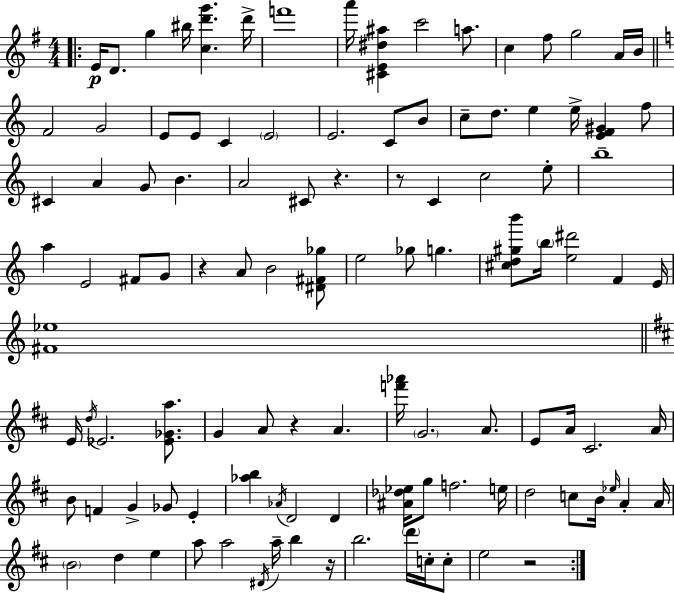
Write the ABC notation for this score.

X:1
T:
M:4/4
L:1/8
K:G
|: !p!E/2 D3/2 g2 ^b/2 [cd'g']3 !accent!d'/2 | =f'8 | a'/2 [^CE^d^a]2 =c'4 =a3/2 | c2 f g4 A/2 B/2 ||
K:C
F4 G4 | E E C2 E4 | E6 C B | !tenuto!c d3/2 e2 !accent!e/2 [EF^G]2 f |
^C2 A2 G B3 | A4 ^C z3 | z C2 c4 .e | !tenuto!b8 |
a2 E4 ^F G | z2 A B4 [^D^F_g] | e4 _g =g3 | [^cd^gb'] b/2 [e^d']4 F2 E/2 |
[^F_e]8 ||
K:D
E/2 {/d/2} _E6 [_E_Ga]3/2 | G2 A z2 A3 | [=f'_a']/2 G6 =A3/2 | E A/2 C6 A/2 |
B =F2 !accent!G2 _G .E2 | [_ab]2 {/_A/2} D4 D2 | [^A_d_e]/2 g =f6 =e/2 | d4 =c B/2 {_e/2} .A2 A/2 |
B4 d2 e2 | a a4 {/^D/2} !tenuto!a/2 b2 z/2 | b6 d'/2 .=c/2 .=c | e4 z4 :|